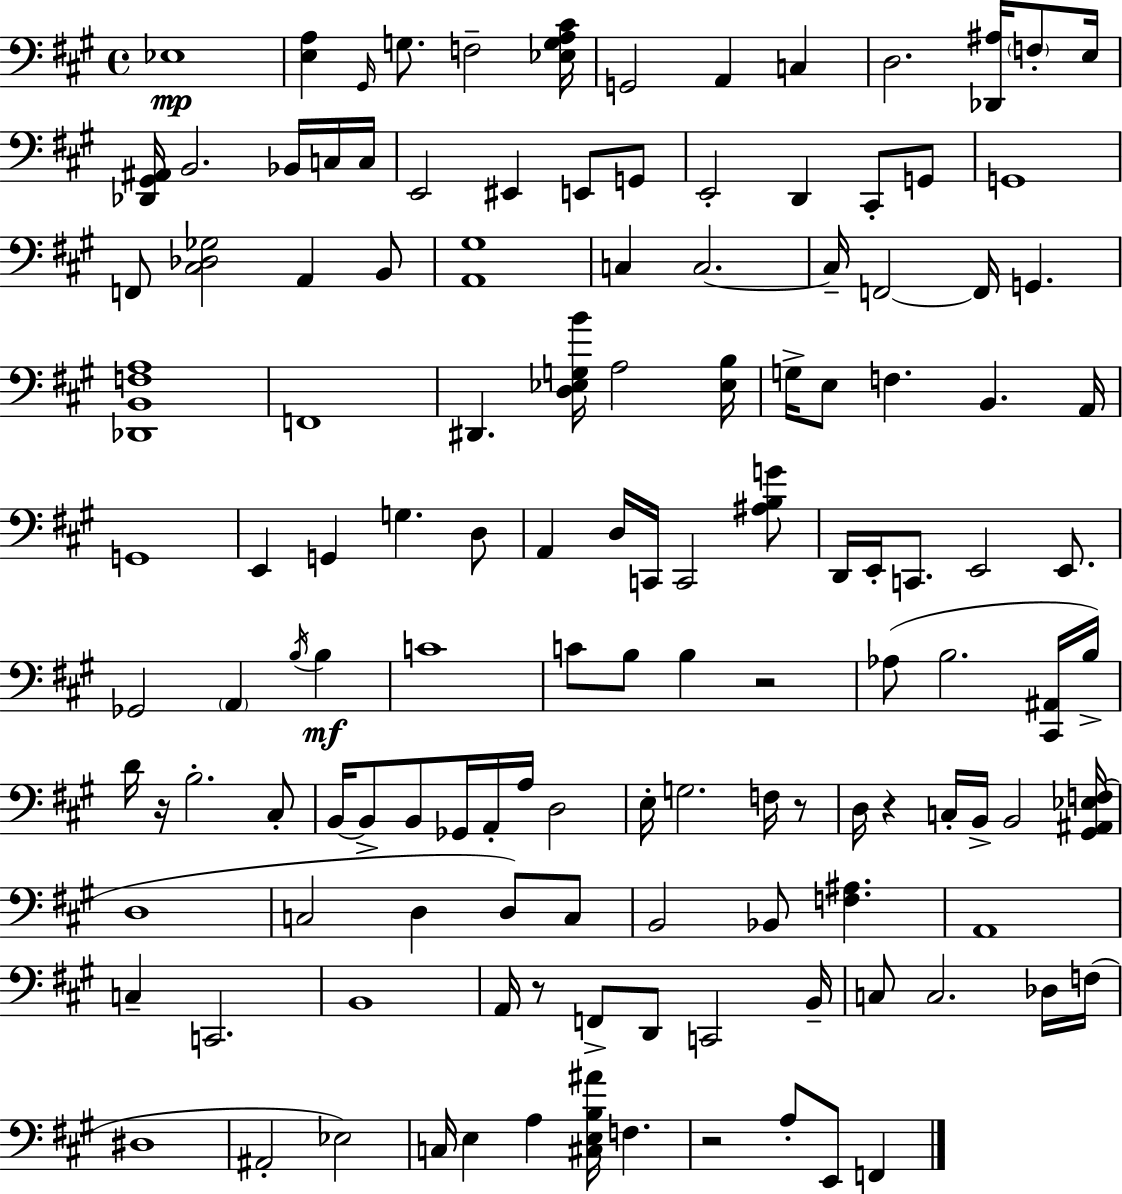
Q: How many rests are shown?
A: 6